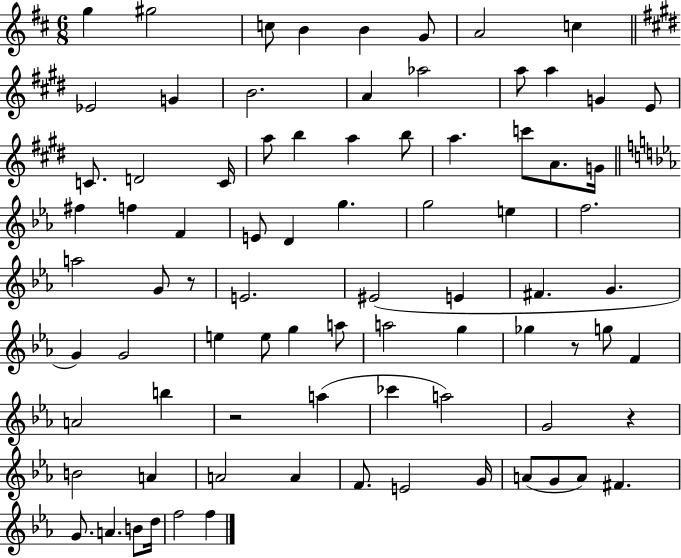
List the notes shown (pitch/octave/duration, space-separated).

G5/q G#5/h C5/e B4/q B4/q G4/e A4/h C5/q Eb4/h G4/q B4/h. A4/q Ab5/h A5/e A5/q G4/q E4/e C4/e. D4/h C4/s A5/e B5/q A5/q B5/e A5/q. C6/e A4/e. G4/s F#5/q F5/q F4/q E4/e D4/q G5/q. G5/h E5/q F5/h. A5/h G4/e R/e E4/h. E#4/h E4/q F#4/q. G4/q. G4/q G4/h E5/q E5/e G5/q A5/e A5/h G5/q Gb5/q R/e G5/e F4/q A4/h B5/q R/h A5/q Cb6/q A5/h G4/h R/q B4/h A4/q A4/h A4/q F4/e. E4/h G4/s A4/e G4/e A4/e F#4/q. G4/e. A4/q. B4/e D5/s F5/h F5/q